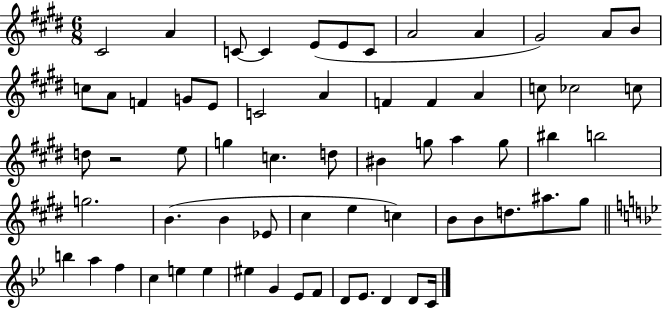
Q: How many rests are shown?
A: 1